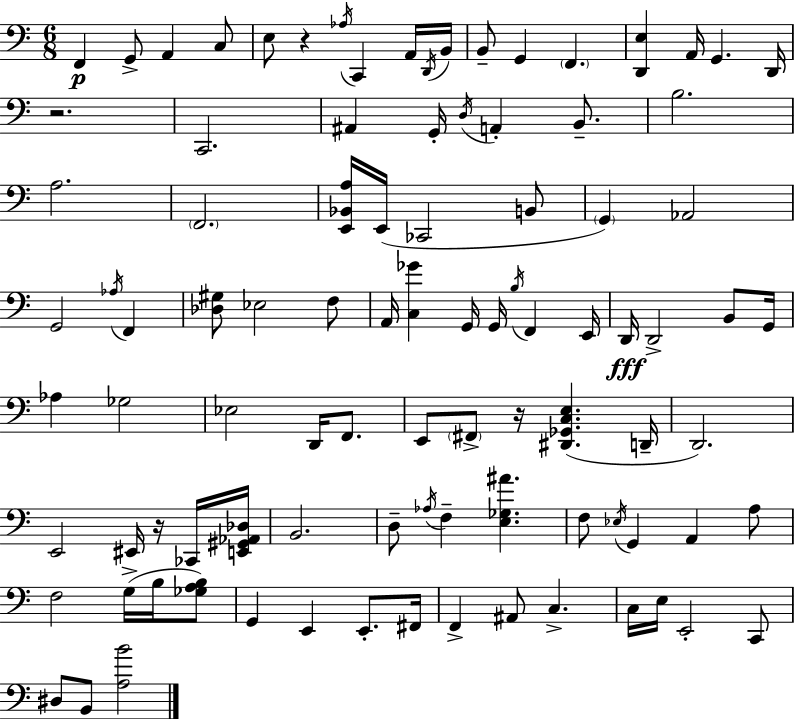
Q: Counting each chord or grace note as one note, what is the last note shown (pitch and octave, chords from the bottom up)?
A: [A3,B4]